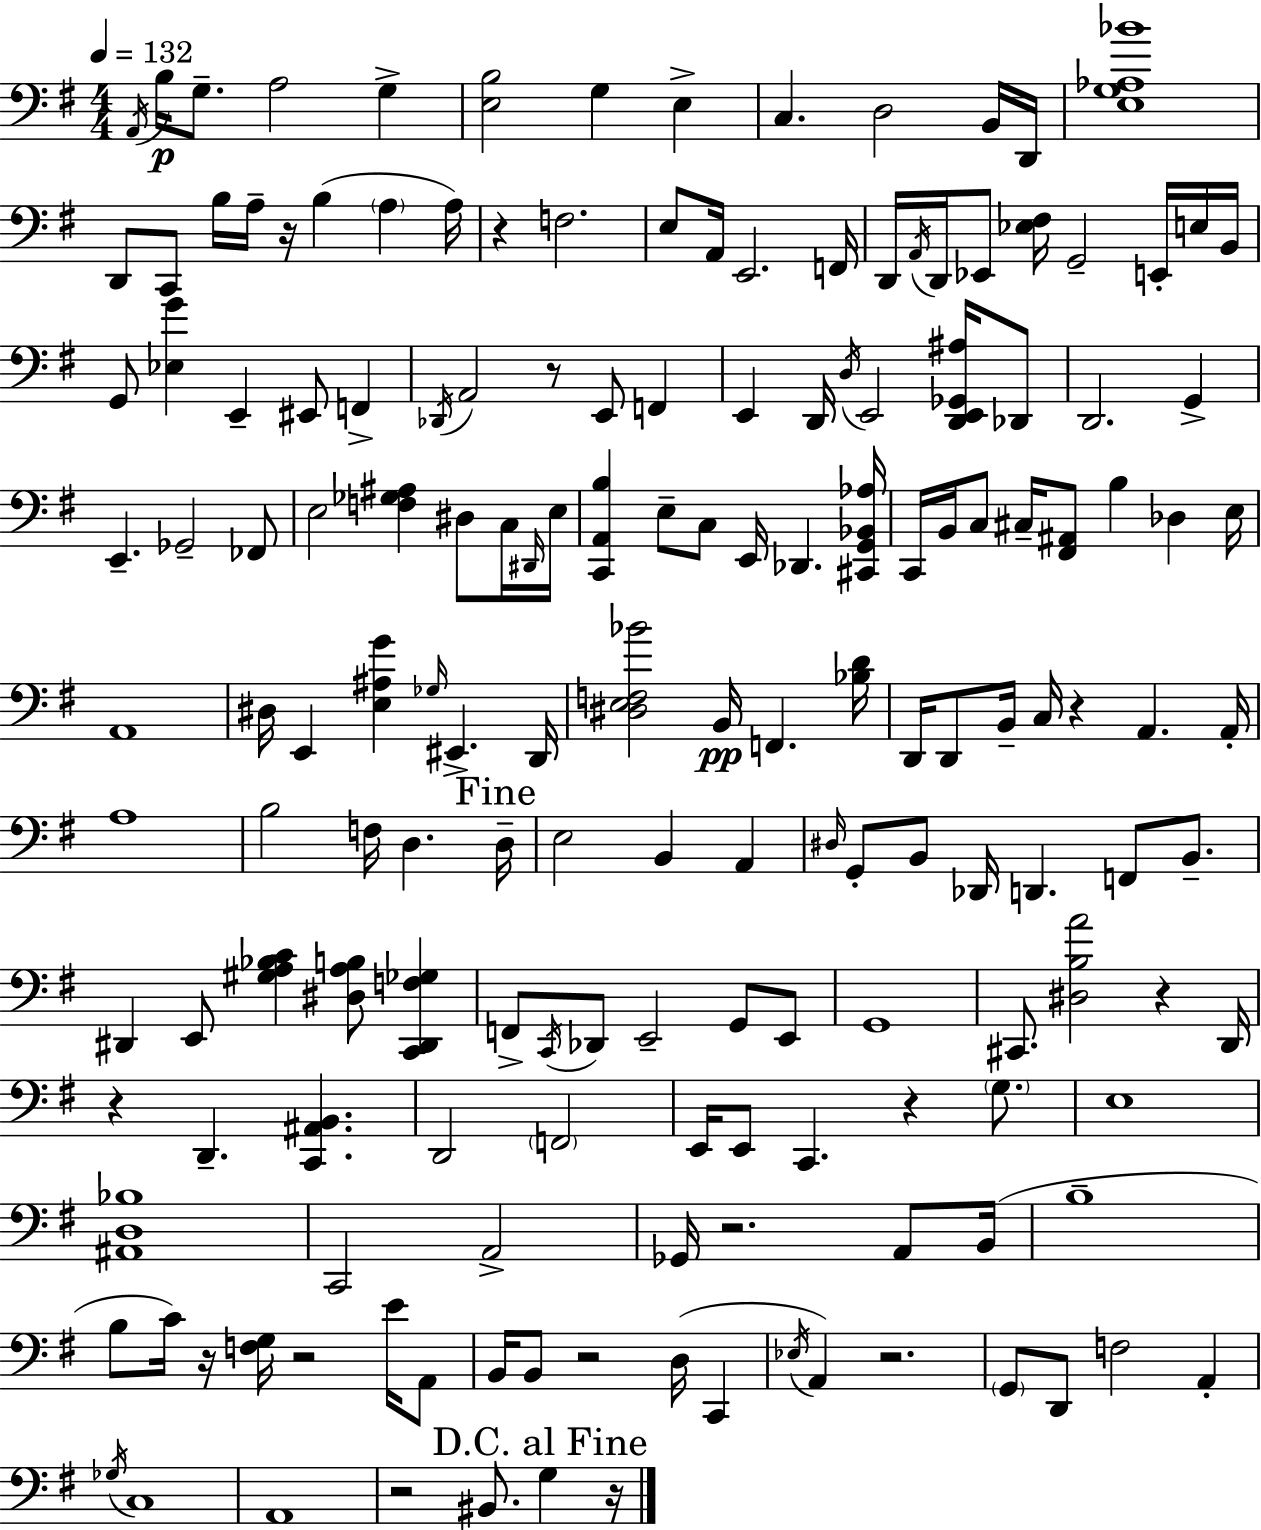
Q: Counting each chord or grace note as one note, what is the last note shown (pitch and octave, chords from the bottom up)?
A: G3